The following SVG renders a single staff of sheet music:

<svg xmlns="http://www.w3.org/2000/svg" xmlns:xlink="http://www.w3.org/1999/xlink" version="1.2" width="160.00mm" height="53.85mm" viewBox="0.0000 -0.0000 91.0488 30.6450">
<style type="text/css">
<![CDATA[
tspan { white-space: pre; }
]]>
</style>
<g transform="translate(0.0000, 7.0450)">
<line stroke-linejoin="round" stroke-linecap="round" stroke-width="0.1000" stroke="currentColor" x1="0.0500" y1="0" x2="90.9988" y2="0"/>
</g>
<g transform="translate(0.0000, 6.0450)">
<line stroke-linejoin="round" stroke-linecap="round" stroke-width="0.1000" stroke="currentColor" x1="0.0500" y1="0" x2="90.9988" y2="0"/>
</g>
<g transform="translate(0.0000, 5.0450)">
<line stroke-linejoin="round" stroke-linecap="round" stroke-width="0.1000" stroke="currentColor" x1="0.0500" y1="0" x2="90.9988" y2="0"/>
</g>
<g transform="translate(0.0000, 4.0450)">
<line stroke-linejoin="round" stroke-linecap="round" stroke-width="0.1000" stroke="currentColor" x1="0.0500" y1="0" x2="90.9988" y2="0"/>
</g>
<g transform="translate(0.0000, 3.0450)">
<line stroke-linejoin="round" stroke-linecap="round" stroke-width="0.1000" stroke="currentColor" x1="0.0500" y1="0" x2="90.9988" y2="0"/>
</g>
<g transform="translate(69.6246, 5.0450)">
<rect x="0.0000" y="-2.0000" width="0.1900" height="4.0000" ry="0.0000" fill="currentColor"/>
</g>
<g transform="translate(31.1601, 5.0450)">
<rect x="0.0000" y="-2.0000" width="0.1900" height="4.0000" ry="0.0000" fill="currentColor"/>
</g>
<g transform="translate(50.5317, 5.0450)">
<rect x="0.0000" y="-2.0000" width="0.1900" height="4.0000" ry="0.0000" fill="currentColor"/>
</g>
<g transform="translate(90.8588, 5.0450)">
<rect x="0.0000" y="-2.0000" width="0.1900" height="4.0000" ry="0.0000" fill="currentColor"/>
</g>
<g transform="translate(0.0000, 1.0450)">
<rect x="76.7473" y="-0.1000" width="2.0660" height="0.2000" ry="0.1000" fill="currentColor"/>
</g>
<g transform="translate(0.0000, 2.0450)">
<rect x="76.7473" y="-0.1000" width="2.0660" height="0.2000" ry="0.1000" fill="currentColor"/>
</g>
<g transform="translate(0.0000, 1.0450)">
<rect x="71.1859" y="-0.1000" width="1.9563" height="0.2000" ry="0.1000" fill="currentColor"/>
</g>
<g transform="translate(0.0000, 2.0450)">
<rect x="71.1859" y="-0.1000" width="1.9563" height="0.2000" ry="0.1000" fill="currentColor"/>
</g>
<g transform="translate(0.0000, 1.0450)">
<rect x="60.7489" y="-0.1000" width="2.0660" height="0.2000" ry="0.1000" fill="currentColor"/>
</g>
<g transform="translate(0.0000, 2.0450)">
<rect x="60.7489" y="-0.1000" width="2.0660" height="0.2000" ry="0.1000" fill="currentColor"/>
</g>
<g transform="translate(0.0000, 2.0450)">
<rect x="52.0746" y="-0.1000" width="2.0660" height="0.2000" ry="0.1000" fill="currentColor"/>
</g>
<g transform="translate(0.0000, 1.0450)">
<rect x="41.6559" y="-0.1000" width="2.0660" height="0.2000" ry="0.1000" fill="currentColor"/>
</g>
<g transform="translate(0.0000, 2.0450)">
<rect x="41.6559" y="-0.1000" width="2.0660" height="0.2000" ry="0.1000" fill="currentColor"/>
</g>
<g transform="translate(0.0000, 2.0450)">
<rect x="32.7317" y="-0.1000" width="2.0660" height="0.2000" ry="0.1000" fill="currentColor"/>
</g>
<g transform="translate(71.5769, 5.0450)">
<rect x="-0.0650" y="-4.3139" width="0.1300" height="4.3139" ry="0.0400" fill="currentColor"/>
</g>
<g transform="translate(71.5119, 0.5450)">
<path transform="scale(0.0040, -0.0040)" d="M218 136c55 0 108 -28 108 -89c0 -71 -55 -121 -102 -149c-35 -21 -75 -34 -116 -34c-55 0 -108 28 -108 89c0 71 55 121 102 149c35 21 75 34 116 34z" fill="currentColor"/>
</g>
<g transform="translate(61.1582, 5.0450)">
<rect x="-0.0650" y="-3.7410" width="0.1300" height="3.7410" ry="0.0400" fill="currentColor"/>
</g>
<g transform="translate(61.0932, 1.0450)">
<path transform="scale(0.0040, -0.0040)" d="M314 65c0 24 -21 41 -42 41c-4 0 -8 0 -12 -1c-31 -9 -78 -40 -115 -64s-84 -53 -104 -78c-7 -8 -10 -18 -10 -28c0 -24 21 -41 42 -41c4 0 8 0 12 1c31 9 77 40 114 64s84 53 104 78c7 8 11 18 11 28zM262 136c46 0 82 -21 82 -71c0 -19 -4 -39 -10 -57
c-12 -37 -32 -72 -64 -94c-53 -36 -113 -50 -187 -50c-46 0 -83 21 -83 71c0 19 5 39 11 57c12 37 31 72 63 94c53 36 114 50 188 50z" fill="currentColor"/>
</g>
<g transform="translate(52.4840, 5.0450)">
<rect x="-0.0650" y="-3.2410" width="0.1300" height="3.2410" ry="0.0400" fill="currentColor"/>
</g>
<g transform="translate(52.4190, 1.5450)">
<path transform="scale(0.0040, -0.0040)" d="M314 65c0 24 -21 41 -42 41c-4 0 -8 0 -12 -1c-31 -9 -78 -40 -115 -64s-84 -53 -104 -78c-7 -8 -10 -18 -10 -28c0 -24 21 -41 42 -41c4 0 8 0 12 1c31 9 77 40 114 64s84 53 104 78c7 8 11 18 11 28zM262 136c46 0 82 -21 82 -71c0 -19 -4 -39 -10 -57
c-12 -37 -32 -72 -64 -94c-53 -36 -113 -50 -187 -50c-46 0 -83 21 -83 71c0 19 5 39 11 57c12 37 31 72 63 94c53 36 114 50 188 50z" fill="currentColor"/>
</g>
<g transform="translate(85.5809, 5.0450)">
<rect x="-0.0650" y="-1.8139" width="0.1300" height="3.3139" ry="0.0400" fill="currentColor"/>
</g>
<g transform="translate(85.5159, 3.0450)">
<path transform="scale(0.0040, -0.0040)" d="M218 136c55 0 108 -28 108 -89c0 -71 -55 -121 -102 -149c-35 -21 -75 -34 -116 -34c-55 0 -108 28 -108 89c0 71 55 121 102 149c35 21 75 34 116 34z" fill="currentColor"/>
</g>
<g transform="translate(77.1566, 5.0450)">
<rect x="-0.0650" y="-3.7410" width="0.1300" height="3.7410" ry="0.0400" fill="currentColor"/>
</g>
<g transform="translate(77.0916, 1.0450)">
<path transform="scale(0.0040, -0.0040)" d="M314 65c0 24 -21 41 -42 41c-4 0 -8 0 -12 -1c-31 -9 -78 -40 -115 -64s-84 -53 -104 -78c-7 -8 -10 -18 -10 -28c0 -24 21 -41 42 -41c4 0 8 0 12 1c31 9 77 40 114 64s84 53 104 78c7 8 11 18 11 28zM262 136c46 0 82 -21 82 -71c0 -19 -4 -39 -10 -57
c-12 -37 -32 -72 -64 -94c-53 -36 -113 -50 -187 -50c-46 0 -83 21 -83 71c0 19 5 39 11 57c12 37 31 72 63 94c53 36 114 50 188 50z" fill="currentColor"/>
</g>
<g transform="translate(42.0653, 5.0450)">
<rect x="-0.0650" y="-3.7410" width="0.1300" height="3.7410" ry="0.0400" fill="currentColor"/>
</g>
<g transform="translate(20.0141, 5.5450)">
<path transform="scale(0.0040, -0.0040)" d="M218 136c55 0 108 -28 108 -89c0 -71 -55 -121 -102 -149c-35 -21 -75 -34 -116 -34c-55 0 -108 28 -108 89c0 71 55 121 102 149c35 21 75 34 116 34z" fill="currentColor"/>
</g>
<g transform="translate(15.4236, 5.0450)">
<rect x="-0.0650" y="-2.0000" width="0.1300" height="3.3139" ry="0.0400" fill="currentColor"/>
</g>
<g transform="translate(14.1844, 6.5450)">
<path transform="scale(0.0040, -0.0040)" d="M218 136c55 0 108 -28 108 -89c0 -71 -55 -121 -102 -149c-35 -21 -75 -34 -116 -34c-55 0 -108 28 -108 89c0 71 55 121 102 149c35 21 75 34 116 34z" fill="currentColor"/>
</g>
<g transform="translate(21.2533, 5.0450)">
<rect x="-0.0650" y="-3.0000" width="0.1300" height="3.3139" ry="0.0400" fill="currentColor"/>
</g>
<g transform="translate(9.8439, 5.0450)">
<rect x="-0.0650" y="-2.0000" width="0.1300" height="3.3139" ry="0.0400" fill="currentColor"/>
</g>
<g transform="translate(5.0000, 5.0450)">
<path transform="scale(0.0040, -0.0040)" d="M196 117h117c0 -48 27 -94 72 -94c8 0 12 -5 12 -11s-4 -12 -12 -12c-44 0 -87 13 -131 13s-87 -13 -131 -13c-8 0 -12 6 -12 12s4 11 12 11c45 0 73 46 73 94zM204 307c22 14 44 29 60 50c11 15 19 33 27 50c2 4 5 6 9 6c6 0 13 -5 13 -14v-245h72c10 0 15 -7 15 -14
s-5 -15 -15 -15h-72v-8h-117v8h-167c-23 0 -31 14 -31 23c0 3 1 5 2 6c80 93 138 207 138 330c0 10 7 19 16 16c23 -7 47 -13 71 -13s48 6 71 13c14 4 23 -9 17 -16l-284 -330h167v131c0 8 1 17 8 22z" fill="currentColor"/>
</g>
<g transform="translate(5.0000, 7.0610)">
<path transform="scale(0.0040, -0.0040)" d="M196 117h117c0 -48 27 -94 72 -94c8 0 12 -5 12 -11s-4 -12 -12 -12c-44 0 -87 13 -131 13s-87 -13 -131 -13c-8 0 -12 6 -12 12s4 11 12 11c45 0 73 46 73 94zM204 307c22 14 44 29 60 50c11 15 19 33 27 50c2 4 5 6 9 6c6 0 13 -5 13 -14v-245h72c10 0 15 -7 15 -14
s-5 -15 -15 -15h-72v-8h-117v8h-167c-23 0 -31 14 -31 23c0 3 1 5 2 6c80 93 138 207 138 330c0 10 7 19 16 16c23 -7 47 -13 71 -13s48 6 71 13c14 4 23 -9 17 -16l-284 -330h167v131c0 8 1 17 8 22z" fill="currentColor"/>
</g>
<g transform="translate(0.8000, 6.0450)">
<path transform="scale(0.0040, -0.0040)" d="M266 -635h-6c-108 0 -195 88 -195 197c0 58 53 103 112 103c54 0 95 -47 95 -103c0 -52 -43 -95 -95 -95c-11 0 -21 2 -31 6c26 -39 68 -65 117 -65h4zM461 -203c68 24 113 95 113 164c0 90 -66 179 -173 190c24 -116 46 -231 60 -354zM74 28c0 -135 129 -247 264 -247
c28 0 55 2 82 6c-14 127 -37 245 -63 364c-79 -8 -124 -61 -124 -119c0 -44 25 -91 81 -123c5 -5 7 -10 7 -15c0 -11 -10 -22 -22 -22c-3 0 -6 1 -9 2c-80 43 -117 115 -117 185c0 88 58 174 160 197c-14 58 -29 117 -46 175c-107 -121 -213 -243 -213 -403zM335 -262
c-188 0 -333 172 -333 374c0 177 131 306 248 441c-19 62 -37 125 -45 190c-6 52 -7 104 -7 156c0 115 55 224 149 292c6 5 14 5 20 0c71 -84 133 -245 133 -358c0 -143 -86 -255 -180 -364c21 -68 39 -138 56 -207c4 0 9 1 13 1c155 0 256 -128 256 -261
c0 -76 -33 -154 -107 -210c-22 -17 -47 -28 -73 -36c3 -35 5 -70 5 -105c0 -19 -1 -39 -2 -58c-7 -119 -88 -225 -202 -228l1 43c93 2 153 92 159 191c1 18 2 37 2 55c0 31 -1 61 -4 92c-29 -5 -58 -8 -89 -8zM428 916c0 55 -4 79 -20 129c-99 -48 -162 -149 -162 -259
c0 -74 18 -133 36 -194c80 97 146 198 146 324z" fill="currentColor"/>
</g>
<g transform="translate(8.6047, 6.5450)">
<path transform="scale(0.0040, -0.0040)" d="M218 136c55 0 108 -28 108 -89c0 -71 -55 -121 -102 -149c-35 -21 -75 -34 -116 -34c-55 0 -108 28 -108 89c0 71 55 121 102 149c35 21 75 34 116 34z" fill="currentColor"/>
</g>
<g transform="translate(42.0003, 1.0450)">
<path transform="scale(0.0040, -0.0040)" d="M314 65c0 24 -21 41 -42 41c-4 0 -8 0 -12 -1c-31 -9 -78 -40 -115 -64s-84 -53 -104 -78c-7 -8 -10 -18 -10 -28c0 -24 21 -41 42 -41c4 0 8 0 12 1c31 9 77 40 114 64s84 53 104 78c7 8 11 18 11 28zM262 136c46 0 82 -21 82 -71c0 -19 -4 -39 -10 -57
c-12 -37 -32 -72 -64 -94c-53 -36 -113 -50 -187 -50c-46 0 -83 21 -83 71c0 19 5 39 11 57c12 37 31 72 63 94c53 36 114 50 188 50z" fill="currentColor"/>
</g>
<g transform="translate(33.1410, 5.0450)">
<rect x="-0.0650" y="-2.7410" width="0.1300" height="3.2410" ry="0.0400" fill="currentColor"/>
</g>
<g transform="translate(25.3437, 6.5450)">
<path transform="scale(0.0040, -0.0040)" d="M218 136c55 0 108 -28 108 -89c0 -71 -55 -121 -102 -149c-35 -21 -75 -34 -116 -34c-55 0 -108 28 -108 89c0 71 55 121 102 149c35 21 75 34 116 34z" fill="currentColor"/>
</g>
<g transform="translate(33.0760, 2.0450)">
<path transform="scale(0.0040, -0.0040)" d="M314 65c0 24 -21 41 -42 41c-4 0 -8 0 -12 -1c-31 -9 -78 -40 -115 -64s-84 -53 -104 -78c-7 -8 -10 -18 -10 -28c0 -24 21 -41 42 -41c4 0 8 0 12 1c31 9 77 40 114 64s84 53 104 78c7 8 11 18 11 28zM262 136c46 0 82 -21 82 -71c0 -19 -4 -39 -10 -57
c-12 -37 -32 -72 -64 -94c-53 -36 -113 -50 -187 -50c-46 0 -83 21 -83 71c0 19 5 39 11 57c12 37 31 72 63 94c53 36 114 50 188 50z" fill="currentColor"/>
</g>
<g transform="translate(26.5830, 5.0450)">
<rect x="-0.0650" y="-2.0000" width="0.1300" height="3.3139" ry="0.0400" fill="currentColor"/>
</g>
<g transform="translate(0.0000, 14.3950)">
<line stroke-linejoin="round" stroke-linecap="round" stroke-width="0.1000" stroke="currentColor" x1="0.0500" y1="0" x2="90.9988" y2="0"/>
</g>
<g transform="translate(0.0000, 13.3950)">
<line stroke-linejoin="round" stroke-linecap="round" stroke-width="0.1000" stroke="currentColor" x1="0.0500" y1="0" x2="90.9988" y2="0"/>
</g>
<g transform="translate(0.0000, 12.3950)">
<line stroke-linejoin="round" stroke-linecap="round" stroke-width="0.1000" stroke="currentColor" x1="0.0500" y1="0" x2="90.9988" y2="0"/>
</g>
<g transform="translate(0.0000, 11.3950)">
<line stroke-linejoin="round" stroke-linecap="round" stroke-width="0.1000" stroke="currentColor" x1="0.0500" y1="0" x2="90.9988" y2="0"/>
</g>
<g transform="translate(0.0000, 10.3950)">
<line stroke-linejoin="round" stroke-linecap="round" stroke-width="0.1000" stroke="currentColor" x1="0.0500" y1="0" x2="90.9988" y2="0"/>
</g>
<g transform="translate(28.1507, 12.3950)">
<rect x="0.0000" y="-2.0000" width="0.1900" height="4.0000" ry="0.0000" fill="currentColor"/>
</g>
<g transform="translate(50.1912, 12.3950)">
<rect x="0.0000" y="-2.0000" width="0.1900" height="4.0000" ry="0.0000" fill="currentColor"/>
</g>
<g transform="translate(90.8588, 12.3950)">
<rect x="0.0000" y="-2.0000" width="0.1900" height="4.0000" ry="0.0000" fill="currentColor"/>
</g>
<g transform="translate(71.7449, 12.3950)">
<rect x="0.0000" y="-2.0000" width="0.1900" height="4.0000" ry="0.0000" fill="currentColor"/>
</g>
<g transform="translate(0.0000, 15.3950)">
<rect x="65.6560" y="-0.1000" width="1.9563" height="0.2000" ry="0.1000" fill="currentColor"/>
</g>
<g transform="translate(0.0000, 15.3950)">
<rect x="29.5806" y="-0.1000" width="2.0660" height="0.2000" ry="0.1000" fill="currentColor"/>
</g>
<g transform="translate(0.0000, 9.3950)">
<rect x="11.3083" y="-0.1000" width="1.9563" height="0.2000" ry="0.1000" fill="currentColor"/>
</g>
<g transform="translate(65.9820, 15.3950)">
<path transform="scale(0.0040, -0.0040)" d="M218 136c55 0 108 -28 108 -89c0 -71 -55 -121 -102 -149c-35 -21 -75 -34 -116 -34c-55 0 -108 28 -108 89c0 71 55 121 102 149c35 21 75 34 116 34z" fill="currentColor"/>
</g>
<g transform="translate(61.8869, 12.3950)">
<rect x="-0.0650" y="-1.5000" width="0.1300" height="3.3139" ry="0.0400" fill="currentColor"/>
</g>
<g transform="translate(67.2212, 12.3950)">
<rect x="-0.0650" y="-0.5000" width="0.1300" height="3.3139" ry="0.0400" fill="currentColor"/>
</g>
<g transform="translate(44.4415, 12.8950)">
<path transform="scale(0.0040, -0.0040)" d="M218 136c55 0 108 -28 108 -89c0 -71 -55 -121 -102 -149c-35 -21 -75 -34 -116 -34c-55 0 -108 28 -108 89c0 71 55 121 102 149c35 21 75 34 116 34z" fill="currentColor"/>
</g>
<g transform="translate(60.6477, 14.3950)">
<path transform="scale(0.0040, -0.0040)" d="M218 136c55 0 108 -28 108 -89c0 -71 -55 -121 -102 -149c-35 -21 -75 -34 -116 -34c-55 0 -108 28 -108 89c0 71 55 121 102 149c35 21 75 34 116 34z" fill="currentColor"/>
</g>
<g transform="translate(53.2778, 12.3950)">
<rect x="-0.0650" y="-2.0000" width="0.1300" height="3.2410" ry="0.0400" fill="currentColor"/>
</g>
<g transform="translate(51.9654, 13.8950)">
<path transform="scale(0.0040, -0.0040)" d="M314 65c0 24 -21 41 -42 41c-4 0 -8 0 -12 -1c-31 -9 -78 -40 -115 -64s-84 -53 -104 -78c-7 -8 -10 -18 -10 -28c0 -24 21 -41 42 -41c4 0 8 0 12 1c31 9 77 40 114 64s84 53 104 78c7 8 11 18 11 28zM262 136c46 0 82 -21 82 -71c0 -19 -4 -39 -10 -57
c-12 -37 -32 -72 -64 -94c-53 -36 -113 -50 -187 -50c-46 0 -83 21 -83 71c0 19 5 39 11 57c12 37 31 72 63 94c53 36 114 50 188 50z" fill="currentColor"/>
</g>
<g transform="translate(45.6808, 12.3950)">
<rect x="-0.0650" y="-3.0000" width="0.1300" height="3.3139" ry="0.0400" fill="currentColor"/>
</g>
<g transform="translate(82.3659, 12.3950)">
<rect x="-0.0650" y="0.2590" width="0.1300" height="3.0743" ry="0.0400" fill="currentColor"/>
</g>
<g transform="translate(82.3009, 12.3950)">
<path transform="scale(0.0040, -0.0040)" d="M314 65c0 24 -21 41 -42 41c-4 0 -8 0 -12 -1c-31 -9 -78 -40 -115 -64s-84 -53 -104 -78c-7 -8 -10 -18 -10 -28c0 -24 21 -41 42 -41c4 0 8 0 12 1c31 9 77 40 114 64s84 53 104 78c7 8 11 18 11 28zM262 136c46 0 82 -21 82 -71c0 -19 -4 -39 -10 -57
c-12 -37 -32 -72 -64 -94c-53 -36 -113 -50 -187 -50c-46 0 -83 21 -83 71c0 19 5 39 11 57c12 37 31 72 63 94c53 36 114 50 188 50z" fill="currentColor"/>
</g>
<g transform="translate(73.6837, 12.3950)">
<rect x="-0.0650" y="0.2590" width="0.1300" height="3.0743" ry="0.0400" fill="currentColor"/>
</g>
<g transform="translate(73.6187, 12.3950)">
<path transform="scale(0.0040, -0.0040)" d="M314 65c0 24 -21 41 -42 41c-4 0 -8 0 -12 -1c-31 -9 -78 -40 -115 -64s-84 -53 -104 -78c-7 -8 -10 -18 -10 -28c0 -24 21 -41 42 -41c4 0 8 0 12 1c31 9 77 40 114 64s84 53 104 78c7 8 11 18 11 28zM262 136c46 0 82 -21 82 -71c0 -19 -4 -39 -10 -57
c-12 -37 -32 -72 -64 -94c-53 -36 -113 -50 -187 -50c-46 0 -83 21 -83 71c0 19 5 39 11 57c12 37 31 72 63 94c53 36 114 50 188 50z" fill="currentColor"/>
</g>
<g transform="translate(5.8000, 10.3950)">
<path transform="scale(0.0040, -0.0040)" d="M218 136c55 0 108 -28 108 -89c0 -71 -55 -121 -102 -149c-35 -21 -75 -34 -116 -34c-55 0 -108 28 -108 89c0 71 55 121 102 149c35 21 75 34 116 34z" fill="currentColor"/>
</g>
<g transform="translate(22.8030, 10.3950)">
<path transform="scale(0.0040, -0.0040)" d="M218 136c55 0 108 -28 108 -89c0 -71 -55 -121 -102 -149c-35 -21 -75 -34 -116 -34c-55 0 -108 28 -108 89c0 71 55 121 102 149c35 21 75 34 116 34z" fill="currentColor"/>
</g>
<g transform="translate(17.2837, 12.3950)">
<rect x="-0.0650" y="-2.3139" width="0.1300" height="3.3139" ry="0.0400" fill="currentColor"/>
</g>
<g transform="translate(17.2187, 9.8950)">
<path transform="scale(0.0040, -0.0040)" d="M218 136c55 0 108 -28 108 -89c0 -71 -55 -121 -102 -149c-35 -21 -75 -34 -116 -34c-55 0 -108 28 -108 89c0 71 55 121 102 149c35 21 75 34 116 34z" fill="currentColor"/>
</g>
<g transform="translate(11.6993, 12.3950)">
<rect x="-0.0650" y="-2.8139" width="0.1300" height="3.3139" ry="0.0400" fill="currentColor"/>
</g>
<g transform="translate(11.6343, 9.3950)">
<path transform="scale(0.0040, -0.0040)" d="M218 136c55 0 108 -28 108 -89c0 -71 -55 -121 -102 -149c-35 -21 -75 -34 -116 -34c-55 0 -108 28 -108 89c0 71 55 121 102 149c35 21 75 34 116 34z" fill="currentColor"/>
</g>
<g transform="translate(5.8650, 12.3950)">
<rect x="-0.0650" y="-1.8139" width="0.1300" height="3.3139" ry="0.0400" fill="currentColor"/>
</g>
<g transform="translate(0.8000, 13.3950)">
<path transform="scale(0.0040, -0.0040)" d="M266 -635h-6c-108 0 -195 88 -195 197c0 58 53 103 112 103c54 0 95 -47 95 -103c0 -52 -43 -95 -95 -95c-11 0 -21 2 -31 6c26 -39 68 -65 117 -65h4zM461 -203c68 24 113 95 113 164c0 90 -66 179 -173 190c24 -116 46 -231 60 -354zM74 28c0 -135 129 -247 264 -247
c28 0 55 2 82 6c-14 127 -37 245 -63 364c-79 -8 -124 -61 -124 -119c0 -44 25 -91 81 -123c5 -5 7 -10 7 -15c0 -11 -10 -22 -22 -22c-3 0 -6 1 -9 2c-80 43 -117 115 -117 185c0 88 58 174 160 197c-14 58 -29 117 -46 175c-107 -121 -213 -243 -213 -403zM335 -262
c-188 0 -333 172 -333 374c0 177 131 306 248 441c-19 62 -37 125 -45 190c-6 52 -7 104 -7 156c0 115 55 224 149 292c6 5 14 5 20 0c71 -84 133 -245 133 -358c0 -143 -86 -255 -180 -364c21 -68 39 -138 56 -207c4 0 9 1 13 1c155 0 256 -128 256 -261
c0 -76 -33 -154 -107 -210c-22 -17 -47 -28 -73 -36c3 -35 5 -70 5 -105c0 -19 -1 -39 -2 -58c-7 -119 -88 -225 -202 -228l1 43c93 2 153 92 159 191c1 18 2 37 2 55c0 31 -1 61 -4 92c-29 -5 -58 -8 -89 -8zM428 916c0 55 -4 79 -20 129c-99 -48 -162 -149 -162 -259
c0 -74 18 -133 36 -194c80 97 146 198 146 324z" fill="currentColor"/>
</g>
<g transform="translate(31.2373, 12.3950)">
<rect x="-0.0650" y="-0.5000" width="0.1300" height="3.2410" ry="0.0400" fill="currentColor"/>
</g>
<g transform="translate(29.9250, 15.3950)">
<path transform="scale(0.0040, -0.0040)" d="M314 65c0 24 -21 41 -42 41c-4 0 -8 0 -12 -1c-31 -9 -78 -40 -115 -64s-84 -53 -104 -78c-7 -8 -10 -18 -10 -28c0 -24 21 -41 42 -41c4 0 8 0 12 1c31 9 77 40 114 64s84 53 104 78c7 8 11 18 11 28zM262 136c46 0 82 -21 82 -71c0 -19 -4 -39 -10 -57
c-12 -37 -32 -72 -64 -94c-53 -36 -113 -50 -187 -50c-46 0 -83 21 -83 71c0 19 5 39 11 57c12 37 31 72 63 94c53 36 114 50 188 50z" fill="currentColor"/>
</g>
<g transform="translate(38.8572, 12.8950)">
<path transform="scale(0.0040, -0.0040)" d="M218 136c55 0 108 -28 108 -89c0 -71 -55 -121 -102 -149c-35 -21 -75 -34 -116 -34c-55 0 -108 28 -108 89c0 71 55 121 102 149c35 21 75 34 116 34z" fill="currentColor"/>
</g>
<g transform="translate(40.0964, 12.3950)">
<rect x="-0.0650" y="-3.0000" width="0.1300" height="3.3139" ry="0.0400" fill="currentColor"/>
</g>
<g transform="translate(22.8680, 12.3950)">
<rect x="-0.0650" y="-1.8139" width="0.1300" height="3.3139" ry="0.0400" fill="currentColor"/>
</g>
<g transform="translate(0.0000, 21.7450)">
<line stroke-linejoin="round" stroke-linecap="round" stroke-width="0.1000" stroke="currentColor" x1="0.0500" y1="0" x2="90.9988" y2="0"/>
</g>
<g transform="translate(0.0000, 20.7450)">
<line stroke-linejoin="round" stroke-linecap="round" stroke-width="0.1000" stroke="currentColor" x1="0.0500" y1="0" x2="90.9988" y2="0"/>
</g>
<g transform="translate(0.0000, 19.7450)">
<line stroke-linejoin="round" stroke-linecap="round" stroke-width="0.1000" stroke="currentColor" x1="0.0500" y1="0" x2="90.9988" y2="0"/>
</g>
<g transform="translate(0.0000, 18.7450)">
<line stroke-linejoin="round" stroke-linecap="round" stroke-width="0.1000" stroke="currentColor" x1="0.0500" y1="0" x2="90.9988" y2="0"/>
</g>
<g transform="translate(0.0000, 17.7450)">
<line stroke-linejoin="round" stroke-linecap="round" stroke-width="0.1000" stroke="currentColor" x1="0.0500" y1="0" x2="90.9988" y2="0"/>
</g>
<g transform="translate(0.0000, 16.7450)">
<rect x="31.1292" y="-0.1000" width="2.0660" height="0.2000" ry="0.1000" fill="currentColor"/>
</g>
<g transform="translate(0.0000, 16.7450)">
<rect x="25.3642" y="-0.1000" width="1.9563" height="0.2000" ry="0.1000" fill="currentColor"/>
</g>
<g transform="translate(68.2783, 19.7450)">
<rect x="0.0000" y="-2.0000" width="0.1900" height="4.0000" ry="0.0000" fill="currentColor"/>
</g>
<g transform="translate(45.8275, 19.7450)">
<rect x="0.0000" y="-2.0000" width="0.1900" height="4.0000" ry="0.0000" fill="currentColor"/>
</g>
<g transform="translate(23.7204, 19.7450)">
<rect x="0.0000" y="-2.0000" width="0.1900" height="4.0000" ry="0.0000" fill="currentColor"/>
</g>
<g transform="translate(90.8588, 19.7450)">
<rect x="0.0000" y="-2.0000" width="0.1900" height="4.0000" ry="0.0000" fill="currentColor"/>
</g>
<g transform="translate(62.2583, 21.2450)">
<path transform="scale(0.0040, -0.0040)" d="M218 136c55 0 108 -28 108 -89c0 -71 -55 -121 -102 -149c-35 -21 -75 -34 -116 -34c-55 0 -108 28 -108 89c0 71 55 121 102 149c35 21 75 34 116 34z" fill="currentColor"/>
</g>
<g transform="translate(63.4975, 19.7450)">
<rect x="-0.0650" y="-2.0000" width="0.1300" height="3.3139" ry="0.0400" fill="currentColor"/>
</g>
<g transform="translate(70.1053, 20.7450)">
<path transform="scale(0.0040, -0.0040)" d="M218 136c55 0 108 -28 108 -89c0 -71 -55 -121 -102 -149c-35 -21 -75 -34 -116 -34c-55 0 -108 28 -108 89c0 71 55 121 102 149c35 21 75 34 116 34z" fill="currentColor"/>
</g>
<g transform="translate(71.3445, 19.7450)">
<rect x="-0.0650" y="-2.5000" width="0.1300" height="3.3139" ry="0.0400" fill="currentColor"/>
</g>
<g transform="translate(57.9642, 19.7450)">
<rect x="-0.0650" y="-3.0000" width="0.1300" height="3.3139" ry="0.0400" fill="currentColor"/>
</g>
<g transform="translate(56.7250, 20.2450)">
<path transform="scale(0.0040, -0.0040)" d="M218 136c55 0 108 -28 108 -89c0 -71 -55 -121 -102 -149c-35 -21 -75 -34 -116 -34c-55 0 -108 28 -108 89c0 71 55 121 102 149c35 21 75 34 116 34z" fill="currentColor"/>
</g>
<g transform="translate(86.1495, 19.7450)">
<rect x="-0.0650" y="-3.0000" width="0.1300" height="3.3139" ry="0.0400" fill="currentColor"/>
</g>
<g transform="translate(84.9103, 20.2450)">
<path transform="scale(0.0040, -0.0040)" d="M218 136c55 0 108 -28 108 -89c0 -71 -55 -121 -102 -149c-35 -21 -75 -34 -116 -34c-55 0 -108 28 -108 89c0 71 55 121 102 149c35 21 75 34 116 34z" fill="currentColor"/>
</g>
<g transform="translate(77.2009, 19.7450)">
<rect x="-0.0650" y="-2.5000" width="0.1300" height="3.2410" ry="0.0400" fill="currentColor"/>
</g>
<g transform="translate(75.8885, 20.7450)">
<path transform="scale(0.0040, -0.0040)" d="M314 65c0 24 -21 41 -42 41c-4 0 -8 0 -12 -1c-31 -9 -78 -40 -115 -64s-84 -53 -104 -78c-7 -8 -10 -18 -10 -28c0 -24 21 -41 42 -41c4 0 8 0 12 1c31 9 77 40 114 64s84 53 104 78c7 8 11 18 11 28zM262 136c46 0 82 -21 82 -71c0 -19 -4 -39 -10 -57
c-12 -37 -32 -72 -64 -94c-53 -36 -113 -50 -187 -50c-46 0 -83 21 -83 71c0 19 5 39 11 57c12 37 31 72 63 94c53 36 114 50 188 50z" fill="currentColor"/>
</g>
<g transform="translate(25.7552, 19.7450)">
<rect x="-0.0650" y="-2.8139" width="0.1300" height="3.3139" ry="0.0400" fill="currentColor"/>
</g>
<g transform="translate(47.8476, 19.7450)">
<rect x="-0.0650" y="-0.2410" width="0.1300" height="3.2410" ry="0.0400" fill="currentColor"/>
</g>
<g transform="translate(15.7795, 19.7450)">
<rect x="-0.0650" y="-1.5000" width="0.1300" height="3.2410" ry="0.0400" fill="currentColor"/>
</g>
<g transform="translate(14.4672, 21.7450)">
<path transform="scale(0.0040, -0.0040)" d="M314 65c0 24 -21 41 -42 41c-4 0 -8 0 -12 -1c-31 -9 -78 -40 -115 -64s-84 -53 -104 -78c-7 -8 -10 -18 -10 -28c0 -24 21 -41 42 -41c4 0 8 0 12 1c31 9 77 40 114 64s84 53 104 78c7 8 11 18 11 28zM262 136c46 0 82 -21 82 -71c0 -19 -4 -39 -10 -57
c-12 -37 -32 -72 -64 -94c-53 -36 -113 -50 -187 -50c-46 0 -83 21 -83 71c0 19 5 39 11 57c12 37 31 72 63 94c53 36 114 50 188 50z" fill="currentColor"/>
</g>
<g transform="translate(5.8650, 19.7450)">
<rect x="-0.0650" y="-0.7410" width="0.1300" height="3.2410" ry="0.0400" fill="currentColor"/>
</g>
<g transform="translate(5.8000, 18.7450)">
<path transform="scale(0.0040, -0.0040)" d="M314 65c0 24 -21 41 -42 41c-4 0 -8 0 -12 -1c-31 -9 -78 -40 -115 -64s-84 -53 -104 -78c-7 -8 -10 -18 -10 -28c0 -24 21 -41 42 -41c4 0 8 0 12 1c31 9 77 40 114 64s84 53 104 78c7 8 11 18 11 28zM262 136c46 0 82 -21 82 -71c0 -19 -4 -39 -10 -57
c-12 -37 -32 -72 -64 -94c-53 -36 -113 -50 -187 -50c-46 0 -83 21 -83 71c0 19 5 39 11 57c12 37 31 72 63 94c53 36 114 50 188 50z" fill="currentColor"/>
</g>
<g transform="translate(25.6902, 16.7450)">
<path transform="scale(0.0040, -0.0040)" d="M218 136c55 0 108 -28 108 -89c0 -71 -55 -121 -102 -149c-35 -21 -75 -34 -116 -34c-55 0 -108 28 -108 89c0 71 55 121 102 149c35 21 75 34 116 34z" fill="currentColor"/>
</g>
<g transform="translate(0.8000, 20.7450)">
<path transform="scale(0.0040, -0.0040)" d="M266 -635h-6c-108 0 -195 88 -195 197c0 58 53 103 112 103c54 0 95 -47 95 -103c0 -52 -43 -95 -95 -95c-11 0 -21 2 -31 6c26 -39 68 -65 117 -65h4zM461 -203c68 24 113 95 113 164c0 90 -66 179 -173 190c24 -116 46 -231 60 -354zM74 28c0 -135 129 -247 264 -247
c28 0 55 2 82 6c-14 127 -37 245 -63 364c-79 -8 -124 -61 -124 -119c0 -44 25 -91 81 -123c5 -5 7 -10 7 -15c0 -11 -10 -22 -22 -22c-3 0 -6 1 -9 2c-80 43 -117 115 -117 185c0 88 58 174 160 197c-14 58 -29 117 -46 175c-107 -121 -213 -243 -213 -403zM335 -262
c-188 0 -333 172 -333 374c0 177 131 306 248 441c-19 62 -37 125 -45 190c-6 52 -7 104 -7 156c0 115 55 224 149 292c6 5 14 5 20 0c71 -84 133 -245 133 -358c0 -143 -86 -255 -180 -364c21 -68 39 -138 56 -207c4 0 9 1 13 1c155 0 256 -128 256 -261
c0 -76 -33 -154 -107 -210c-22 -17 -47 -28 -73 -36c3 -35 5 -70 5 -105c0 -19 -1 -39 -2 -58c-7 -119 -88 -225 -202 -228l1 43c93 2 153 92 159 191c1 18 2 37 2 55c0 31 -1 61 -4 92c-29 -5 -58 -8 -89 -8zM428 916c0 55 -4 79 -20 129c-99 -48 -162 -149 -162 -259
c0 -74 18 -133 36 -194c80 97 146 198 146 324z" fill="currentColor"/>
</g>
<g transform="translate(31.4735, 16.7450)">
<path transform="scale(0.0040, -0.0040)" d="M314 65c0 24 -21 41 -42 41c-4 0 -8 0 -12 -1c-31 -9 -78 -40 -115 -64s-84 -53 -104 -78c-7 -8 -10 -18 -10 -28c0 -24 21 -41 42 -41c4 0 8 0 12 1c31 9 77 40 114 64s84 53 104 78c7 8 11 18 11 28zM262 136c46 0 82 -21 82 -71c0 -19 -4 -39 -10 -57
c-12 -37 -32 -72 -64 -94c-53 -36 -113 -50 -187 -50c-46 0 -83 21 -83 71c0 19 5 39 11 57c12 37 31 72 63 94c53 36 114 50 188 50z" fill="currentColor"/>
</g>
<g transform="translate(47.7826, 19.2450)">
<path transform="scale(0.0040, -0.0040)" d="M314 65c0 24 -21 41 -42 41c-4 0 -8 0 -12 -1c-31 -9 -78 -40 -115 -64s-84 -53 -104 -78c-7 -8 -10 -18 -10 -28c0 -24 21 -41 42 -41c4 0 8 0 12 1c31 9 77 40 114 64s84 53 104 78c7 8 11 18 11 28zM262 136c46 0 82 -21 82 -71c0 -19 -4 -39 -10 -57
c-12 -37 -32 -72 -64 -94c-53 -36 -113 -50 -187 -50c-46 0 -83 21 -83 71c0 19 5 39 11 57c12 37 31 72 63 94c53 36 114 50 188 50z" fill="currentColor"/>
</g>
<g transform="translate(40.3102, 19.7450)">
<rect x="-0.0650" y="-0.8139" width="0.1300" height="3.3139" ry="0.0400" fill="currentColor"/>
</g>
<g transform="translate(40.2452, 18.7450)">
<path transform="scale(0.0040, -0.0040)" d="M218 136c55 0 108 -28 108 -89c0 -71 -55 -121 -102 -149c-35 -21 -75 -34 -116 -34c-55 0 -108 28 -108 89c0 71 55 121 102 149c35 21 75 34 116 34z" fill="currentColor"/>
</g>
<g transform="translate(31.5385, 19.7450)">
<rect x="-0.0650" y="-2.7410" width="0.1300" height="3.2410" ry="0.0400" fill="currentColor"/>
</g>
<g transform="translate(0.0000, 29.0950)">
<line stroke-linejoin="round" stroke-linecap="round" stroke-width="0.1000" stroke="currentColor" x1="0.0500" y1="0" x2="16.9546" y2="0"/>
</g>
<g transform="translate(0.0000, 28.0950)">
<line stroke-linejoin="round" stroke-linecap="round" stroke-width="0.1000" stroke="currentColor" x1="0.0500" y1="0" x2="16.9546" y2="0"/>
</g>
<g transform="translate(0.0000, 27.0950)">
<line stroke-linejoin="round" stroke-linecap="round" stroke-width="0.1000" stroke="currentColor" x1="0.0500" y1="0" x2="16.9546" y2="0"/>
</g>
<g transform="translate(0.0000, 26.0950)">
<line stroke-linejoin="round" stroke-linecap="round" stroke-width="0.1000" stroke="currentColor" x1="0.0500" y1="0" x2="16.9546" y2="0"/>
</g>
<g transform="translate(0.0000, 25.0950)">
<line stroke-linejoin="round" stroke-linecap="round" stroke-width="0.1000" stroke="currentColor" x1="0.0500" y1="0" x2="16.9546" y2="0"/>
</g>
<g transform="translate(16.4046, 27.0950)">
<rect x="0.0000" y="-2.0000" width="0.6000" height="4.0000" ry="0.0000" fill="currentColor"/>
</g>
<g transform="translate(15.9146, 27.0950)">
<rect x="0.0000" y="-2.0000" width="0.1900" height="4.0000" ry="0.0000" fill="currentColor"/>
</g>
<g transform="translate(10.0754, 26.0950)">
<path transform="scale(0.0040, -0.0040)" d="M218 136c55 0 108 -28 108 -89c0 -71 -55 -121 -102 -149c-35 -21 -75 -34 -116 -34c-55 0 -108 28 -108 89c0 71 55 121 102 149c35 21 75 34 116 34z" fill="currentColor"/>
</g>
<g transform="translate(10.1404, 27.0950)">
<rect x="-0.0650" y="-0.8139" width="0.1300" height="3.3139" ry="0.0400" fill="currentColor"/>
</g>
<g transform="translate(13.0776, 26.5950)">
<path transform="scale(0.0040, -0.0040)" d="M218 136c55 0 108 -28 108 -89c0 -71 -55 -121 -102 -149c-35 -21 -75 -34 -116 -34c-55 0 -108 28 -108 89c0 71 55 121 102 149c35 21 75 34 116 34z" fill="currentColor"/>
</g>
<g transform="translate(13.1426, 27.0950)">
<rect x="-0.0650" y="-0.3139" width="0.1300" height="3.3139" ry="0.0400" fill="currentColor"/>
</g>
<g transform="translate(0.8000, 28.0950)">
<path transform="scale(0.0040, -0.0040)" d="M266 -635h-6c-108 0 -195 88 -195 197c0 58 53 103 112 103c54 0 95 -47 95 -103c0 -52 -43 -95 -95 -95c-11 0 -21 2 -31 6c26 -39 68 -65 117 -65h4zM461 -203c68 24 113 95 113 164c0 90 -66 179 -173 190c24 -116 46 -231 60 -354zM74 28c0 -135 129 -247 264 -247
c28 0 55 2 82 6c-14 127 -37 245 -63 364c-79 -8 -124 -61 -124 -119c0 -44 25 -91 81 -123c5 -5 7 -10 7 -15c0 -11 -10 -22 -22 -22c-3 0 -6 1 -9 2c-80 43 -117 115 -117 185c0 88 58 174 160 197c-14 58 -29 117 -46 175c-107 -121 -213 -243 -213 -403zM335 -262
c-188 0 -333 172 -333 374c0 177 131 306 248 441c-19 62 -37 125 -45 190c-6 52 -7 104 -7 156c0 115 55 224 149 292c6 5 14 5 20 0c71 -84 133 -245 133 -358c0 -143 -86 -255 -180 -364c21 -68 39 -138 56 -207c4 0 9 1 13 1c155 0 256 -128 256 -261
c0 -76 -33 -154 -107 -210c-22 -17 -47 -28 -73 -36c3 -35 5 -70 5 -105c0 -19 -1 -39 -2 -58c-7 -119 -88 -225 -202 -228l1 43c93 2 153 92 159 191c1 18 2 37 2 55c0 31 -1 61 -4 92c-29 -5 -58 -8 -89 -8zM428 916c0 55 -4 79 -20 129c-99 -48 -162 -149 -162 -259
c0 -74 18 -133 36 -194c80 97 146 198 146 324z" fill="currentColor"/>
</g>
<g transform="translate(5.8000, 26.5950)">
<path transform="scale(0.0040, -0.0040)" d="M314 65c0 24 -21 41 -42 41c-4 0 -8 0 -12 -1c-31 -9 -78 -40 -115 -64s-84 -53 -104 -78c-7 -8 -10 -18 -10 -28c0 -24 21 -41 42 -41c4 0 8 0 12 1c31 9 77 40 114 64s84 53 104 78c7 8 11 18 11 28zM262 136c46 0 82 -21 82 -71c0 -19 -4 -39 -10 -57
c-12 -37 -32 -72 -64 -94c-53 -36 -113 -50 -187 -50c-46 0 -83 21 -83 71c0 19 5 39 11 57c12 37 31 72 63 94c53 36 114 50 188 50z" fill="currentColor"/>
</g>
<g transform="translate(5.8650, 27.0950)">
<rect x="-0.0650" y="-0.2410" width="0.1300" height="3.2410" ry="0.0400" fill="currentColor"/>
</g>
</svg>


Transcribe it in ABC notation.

X:1
T:
M:4/4
L:1/8
K:C
F2 F2 A2 F2 | a4 c'4 | b4 c'4 | d'2 c'4 f2 |
f2 a2 g2 f2 | C4 A2 A2 | F4 E2 C2 | B4 B4 |
d4 E4 | a2 a4 d2 | c4 A2 F2 | G2 G4 A2 |
c4 d2 c2 |]